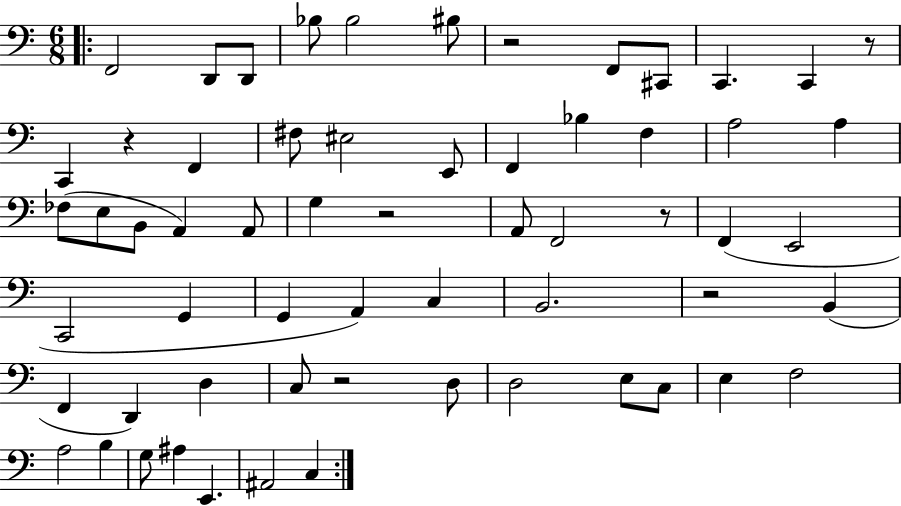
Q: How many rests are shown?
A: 7